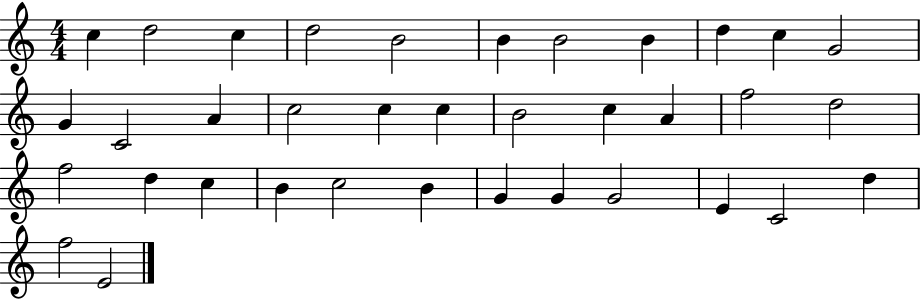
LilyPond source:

{
  \clef treble
  \numericTimeSignature
  \time 4/4
  \key c \major
  c''4 d''2 c''4 | d''2 b'2 | b'4 b'2 b'4 | d''4 c''4 g'2 | \break g'4 c'2 a'4 | c''2 c''4 c''4 | b'2 c''4 a'4 | f''2 d''2 | \break f''2 d''4 c''4 | b'4 c''2 b'4 | g'4 g'4 g'2 | e'4 c'2 d''4 | \break f''2 e'2 | \bar "|."
}